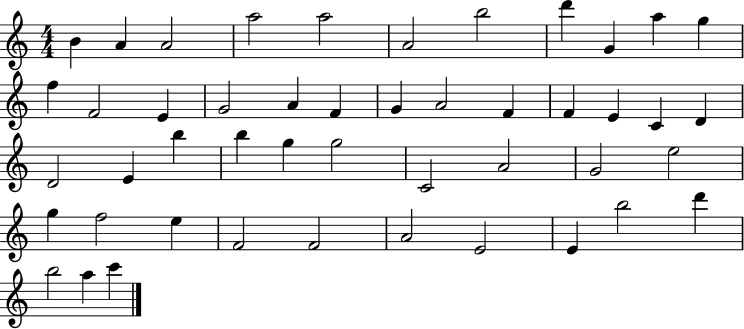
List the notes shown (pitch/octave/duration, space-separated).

B4/q A4/q A4/h A5/h A5/h A4/h B5/h D6/q G4/q A5/q G5/q F5/q F4/h E4/q G4/h A4/q F4/q G4/q A4/h F4/q F4/q E4/q C4/q D4/q D4/h E4/q B5/q B5/q G5/q G5/h C4/h A4/h G4/h E5/h G5/q F5/h E5/q F4/h F4/h A4/h E4/h E4/q B5/h D6/q B5/h A5/q C6/q